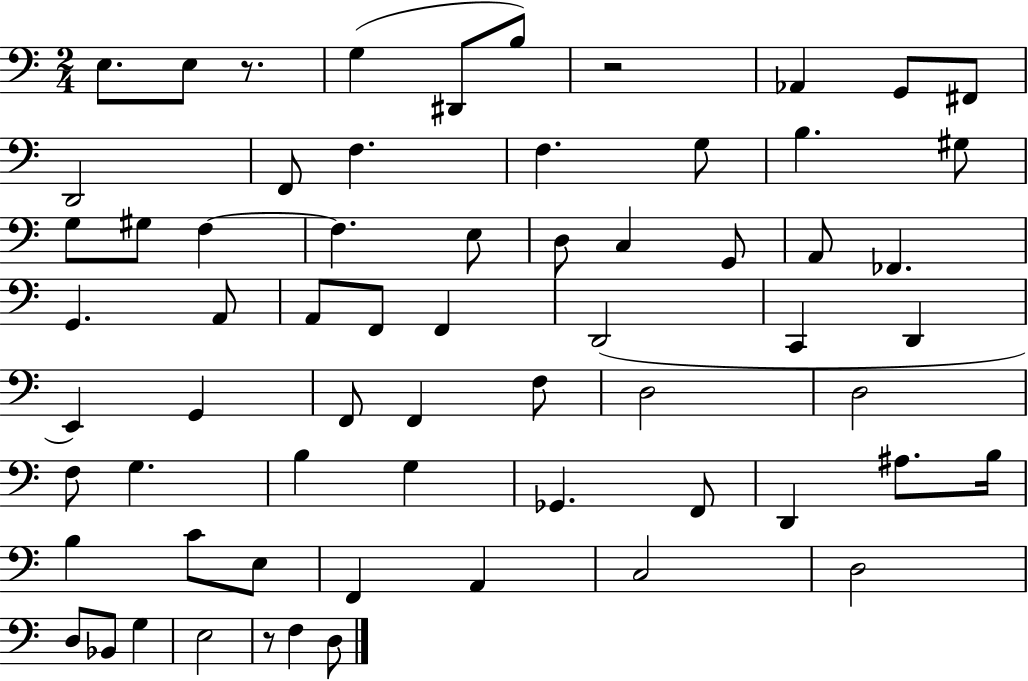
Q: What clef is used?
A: bass